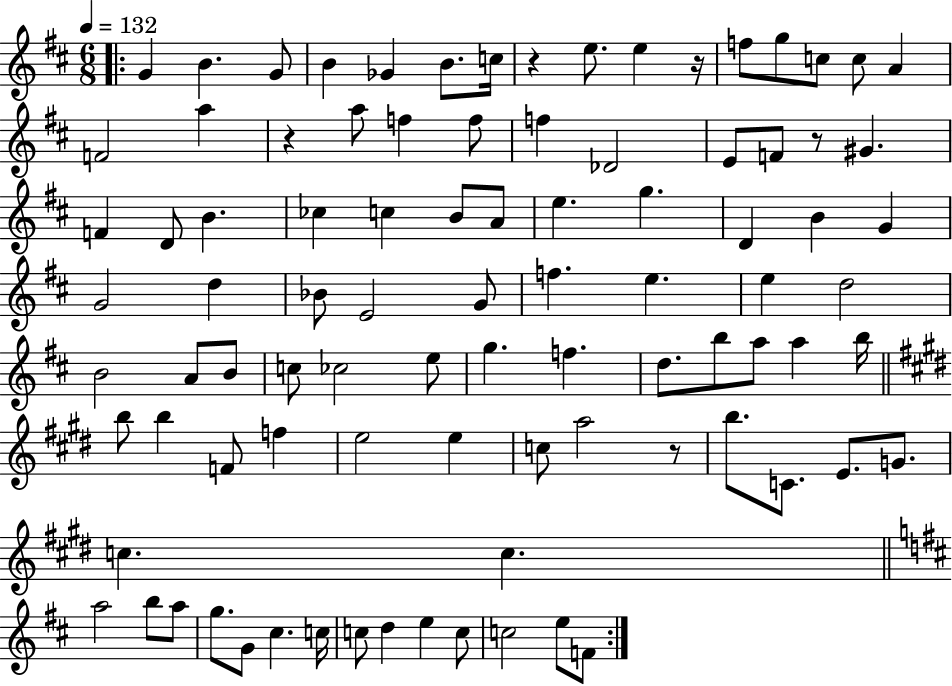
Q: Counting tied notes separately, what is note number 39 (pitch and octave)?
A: Bb4